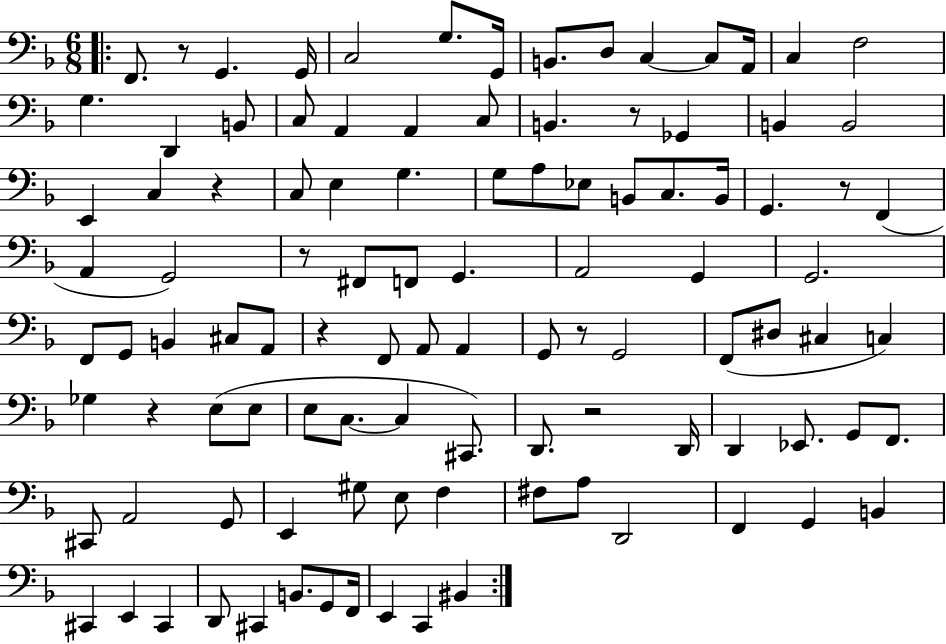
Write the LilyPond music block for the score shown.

{
  \clef bass
  \numericTimeSignature
  \time 6/8
  \key f \major
  \repeat volta 2 { \bar ".|:" f,8. r8 g,4. g,16 | c2 g8. g,16 | b,8. d8 c4~ c8 a,16 | c4 f2 | \break g4. d,4 b,8 | c8 a,4 a,4 c8 | b,4. r8 ges,4 | b,4 b,2 | \break e,4 c4 r4 | c8 e4 g4. | g8 a8 ees8 b,8 c8. b,16 | g,4. r8 f,4( | \break a,4 g,2) | r8 fis,8 f,8 g,4. | a,2 g,4 | g,2. | \break f,8 g,8 b,4 cis8 a,8 | r4 f,8 a,8 a,4 | g,8 r8 g,2 | f,8( dis8 cis4 c4) | \break ges4 r4 e8( e8 | e8 c8.~ c4 cis,8.) | d,8. r2 d,16 | d,4 ees,8. g,8 f,8. | \break cis,8 a,2 g,8 | e,4 gis8 e8 f4 | fis8 a8 d,2 | f,4 g,4 b,4 | \break cis,4 e,4 cis,4 | d,8 cis,4 b,8. g,8 f,16 | e,4 c,4 bis,4 | }
}